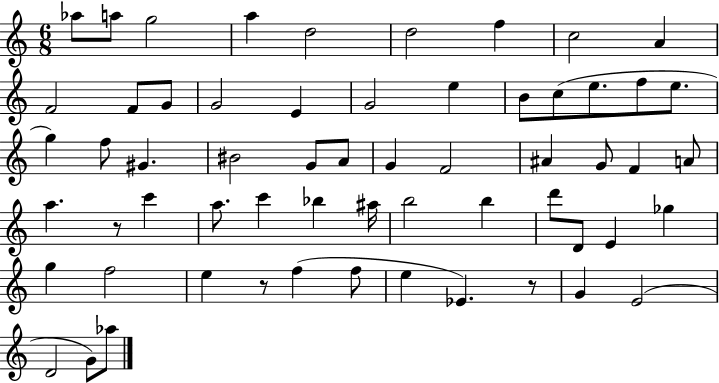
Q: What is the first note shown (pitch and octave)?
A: Ab5